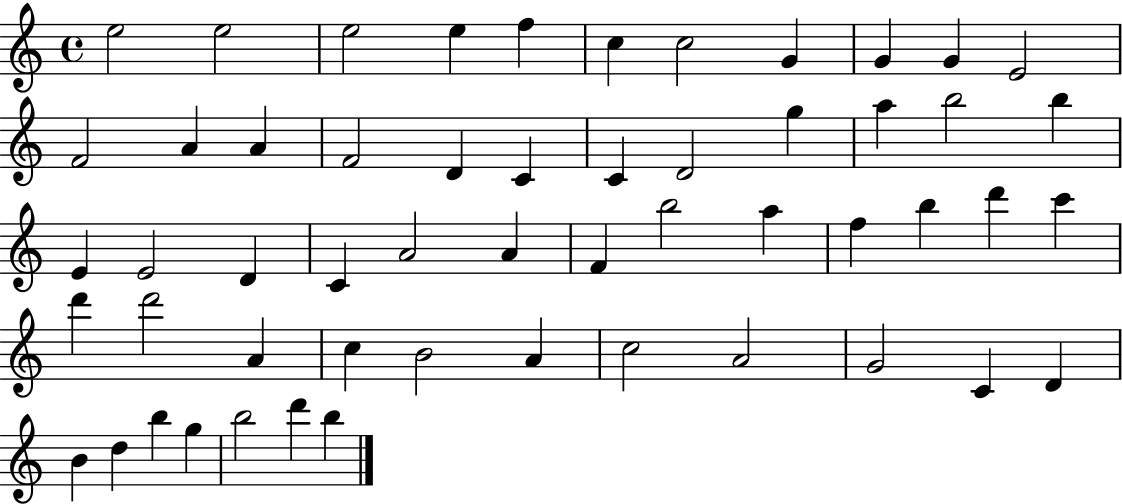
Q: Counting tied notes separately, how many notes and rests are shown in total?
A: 54